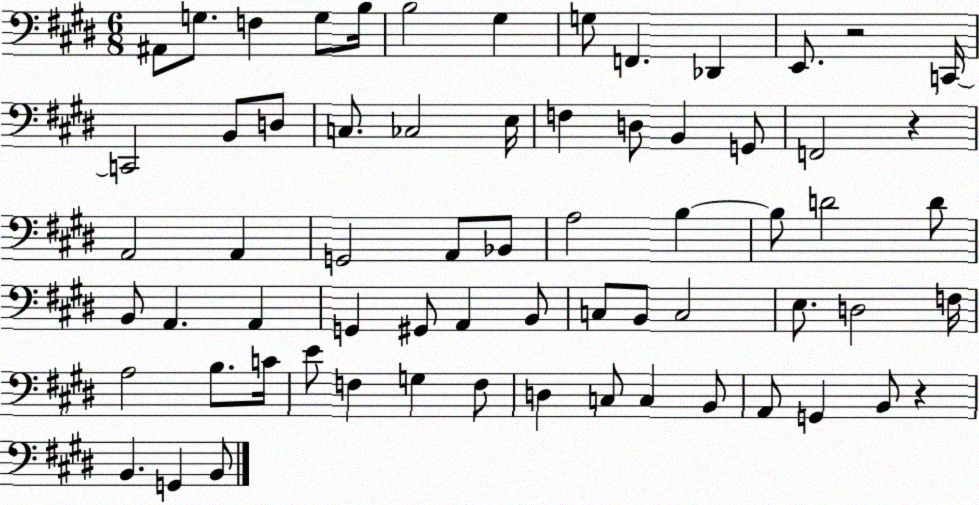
X:1
T:
M:6/8
L:1/8
K:E clef=bass
^A,, =G,3/2 =F,2 =G, B,/2 | B,4 G,2 | =G, =F,,3 _D,,2 | E,,3/2 z4 =C,,/2- |
=C,,4 B,, =D, | =C,3/2 _C,4 E,/2 | =F,2 =D, B,,2 =G,, | =F,,4 z2 |
A,,4 A,,2 | =G,,4 A,, _B,, | A,4 B,2- | B, =D4 =D |
B,, A,,3 A,,2 | =G,,2 ^G,, A,,2 B,, | =C, B,, =C,4 | E,3/2 =D,4 =F,/2 |
A,4 B,3/2 =C/2 | E =F,2 =G,2 =F, | =D,2 =C, =C,2 B,, | A,, =G,,2 B,, z2 |
B,,3 =G,,2 B,, |]